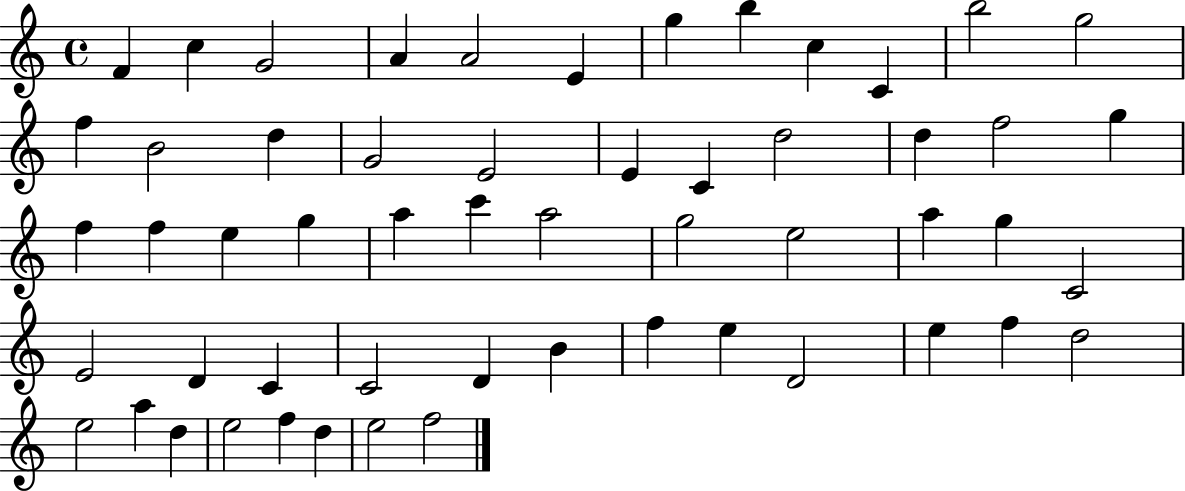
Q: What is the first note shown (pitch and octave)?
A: F4